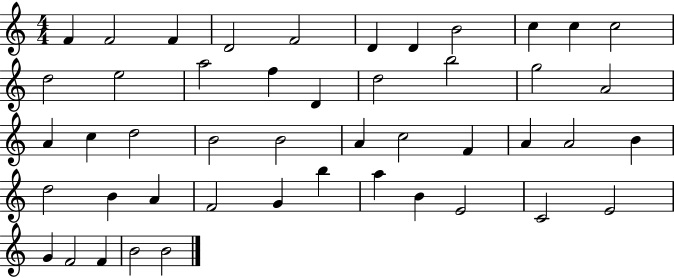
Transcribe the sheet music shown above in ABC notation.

X:1
T:
M:4/4
L:1/8
K:C
F2 F4 F2 | D4 F4 | D2 D2 B4 | c2 c2 c4 |
d4 e4 | a4 f2 D2 | d4 b4 | g4 A4 |
A2 c2 d4 | B4 B4 | A2 c4 F2 | A2 A4 B2 |
d4 B2 A2 | F4 G2 b2 | a2 B2 E4 | C4 E4 |
G2 F4 F2 | B4 B4 |]